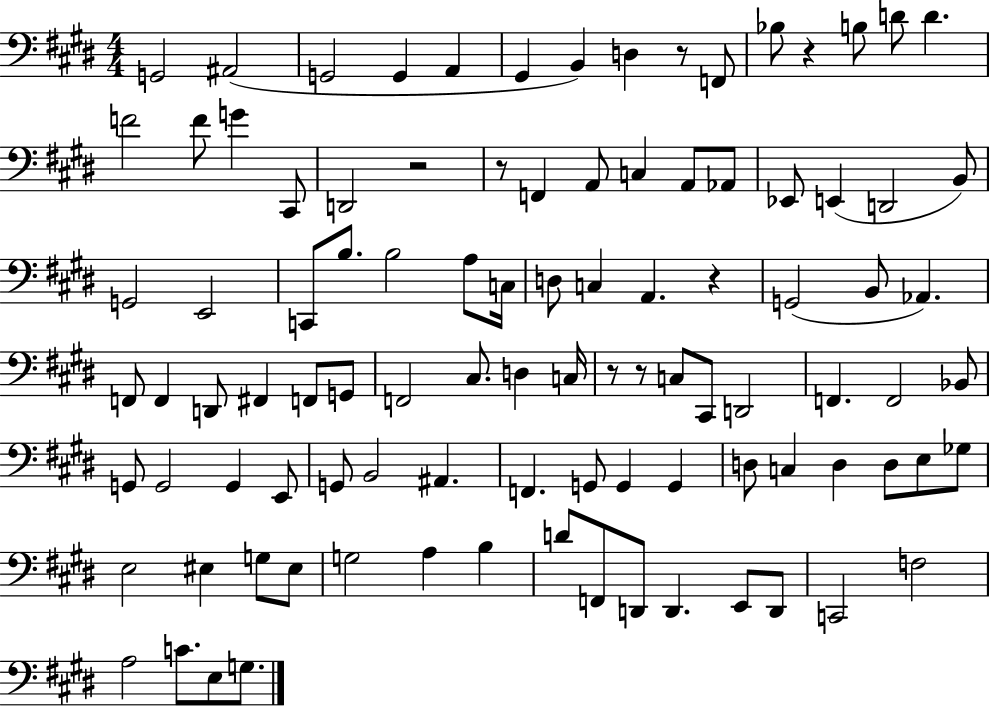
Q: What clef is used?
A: bass